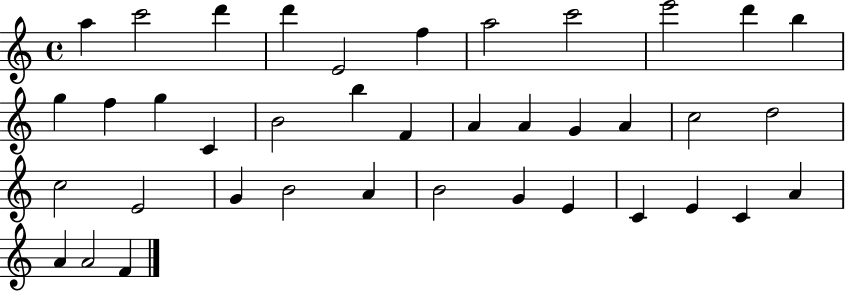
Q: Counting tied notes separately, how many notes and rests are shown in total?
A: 39